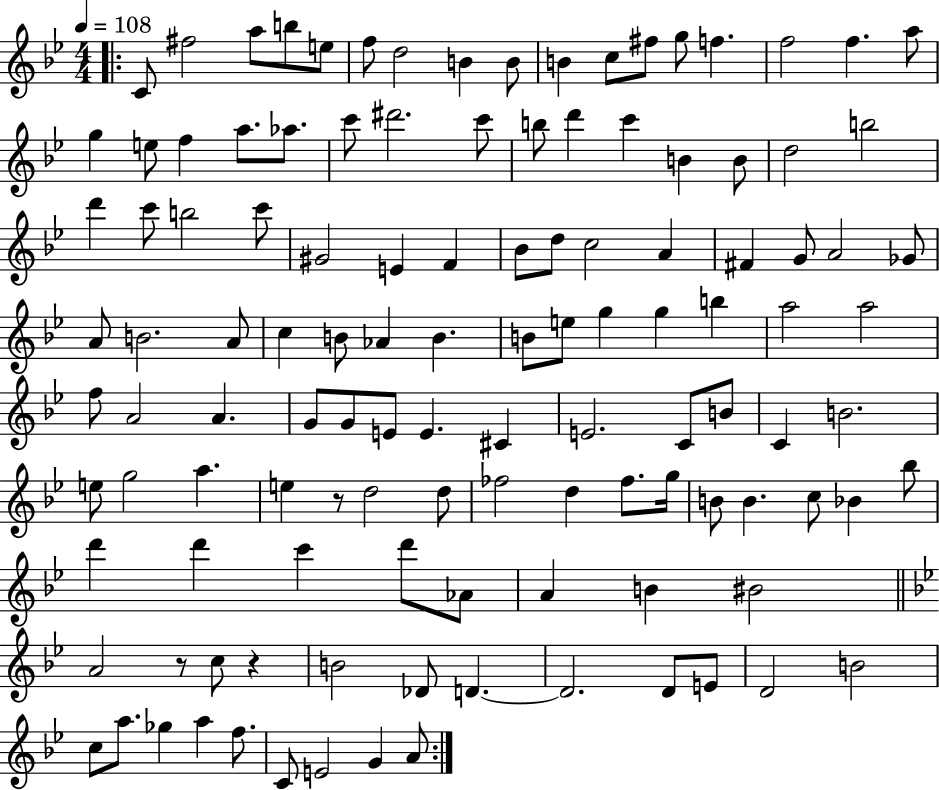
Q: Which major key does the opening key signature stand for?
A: Bb major